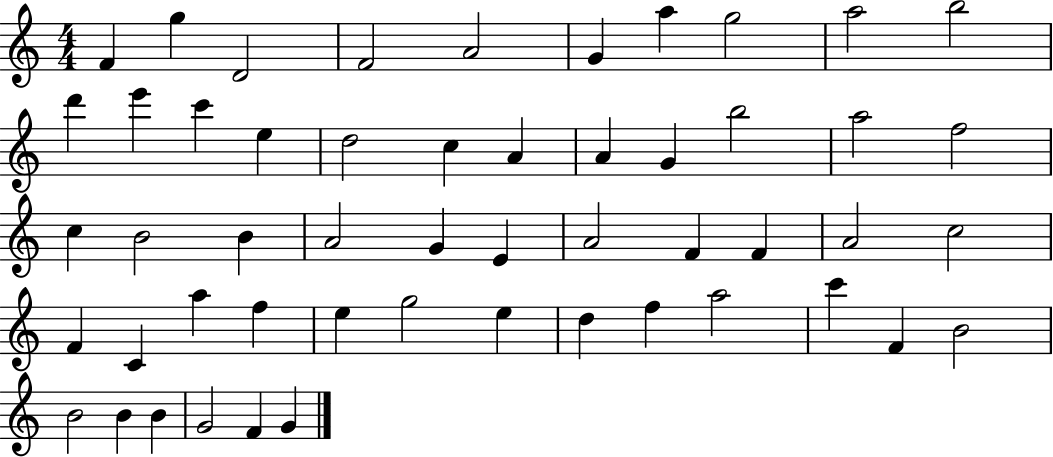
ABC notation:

X:1
T:
M:4/4
L:1/8
K:C
F2 g2 D4 | F4 A4 | G2 a2 g4 | a4 b4 |
d'2 e'2 c'2 e2 | d4 c2 A2 | A2 G2 b4 | a4 f4 |
c2 B4 B2 | A4 G2 E2 | A4 F2 F2 | A4 c4 |
F2 C2 a2 f2 | e2 g4 e2 | d2 f2 a4 | c'2 F2 B4 |
B4 B2 B2 | G4 F2 G2 |]